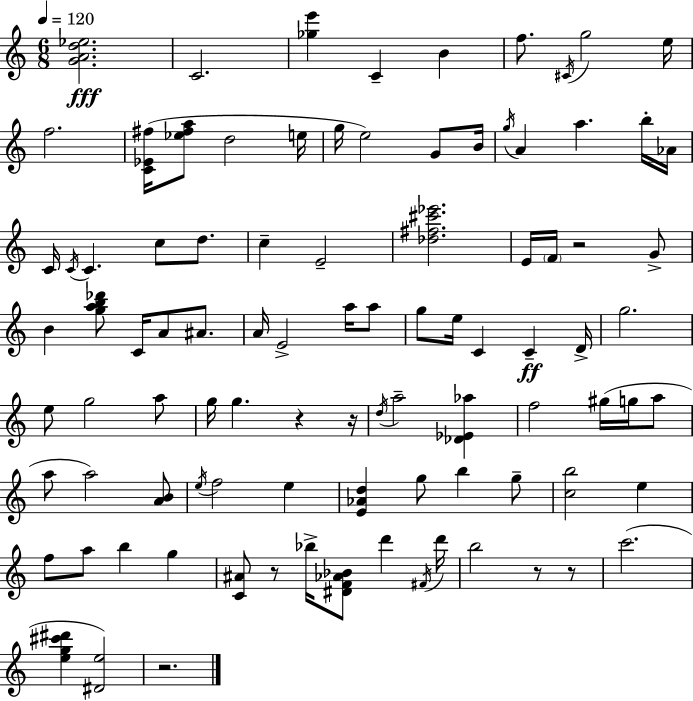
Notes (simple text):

[G4,A4,D5,Eb5]/h. C4/h. [Gb5,E6]/q C4/q B4/q F5/e. {C#4/s} G5/h E5/s F5/h. [C4,Eb4,F#5]/s [Eb5,F#5,A5]/e D5/h E5/s G5/s E5/h G4/e B4/s {G5/s} A4/q A5/q. B5/s Ab4/s C4/s {C4/s} C4/q. C5/e D5/e. C5/q E4/h [Db5,F#5,C#6,Eb6]/h. E4/s F4/s R/h G4/e B4/q [G5,A5,B5,Db6]/e C4/s A4/e A#4/e. A4/s E4/h A5/s A5/e G5/e E5/s C4/q C4/q D4/s G5/h. E5/e G5/h A5/e G5/s G5/q. R/q R/s {D5/s} A5/h [Db4,Eb4,Ab5]/q F5/h G#5/s G5/s A5/e A5/e A5/h [A4,B4]/e {E5/s} F5/h E5/q [E4,Ab4,D5]/q G5/e B5/q G5/e [C5,B5]/h E5/q F5/e A5/e B5/q G5/q [C4,A#4]/e R/e Bb5/s [D#4,F4,Ab4,Bb4]/e D6/q {F#4/s} D6/s B5/h R/e R/e C6/h. [E5,G5,C#6,D#6]/q [D#4,E5]/h R/h.